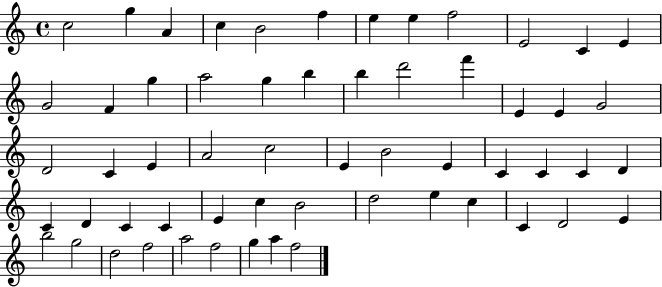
X:1
T:
M:C
L:1/8
K:C
c4 g2 A2 | c2 B4 f2 | e2 e2 f4 | E4 C2 E2 |
G4 F2 g2 | a4 g2 b2 | b2 d'4 f'2 | E2 E2 G4 |
D4 C2 E2 | A4 c4 | E2 B4 E2 | C2 C2 C2 D2 |
C2 D2 C2 C2 | E2 c2 B4 | d4 e2 c2 | C2 D4 E2 |
b4 g4 | d4 f4 | a4 f4 | g2 a2 f4 |]